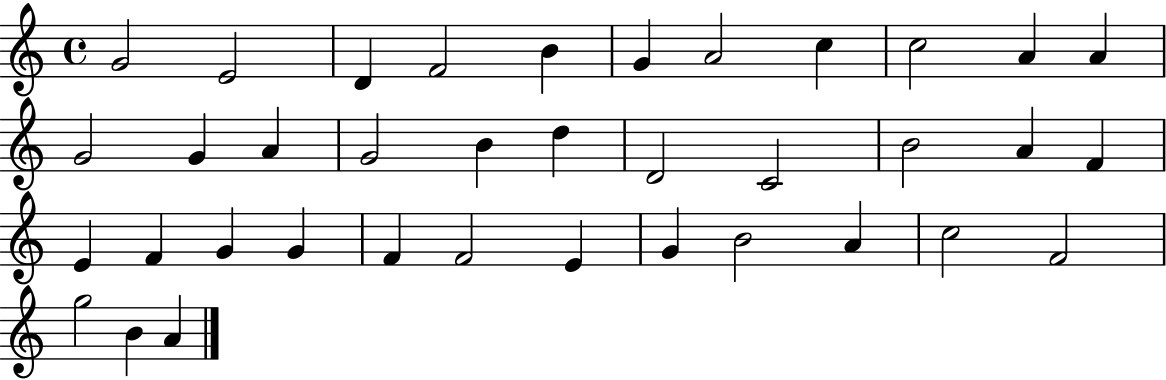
{
  \clef treble
  \time 4/4
  \defaultTimeSignature
  \key c \major
  g'2 e'2 | d'4 f'2 b'4 | g'4 a'2 c''4 | c''2 a'4 a'4 | \break g'2 g'4 a'4 | g'2 b'4 d''4 | d'2 c'2 | b'2 a'4 f'4 | \break e'4 f'4 g'4 g'4 | f'4 f'2 e'4 | g'4 b'2 a'4 | c''2 f'2 | \break g''2 b'4 a'4 | \bar "|."
}